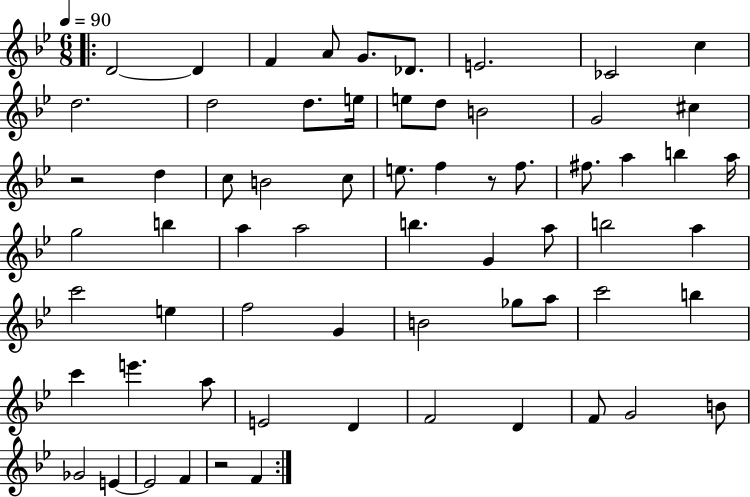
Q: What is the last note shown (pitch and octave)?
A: F4